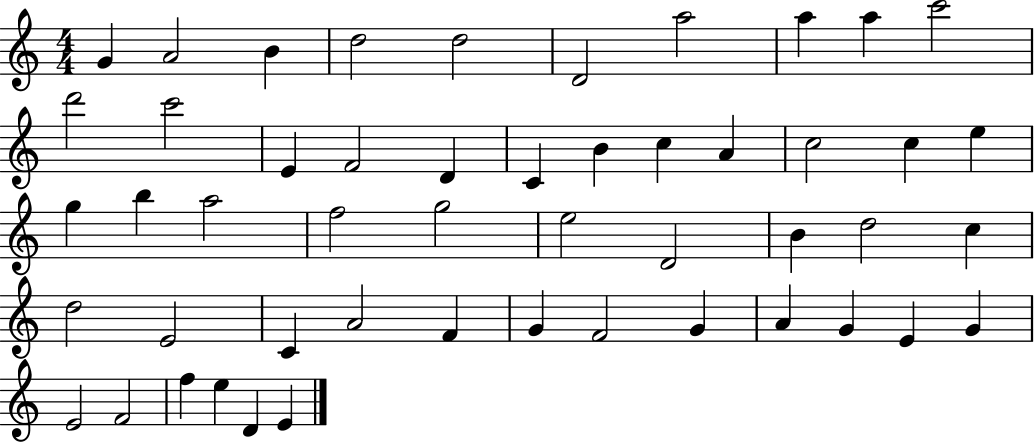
{
  \clef treble
  \numericTimeSignature
  \time 4/4
  \key c \major
  g'4 a'2 b'4 | d''2 d''2 | d'2 a''2 | a''4 a''4 c'''2 | \break d'''2 c'''2 | e'4 f'2 d'4 | c'4 b'4 c''4 a'4 | c''2 c''4 e''4 | \break g''4 b''4 a''2 | f''2 g''2 | e''2 d'2 | b'4 d''2 c''4 | \break d''2 e'2 | c'4 a'2 f'4 | g'4 f'2 g'4 | a'4 g'4 e'4 g'4 | \break e'2 f'2 | f''4 e''4 d'4 e'4 | \bar "|."
}